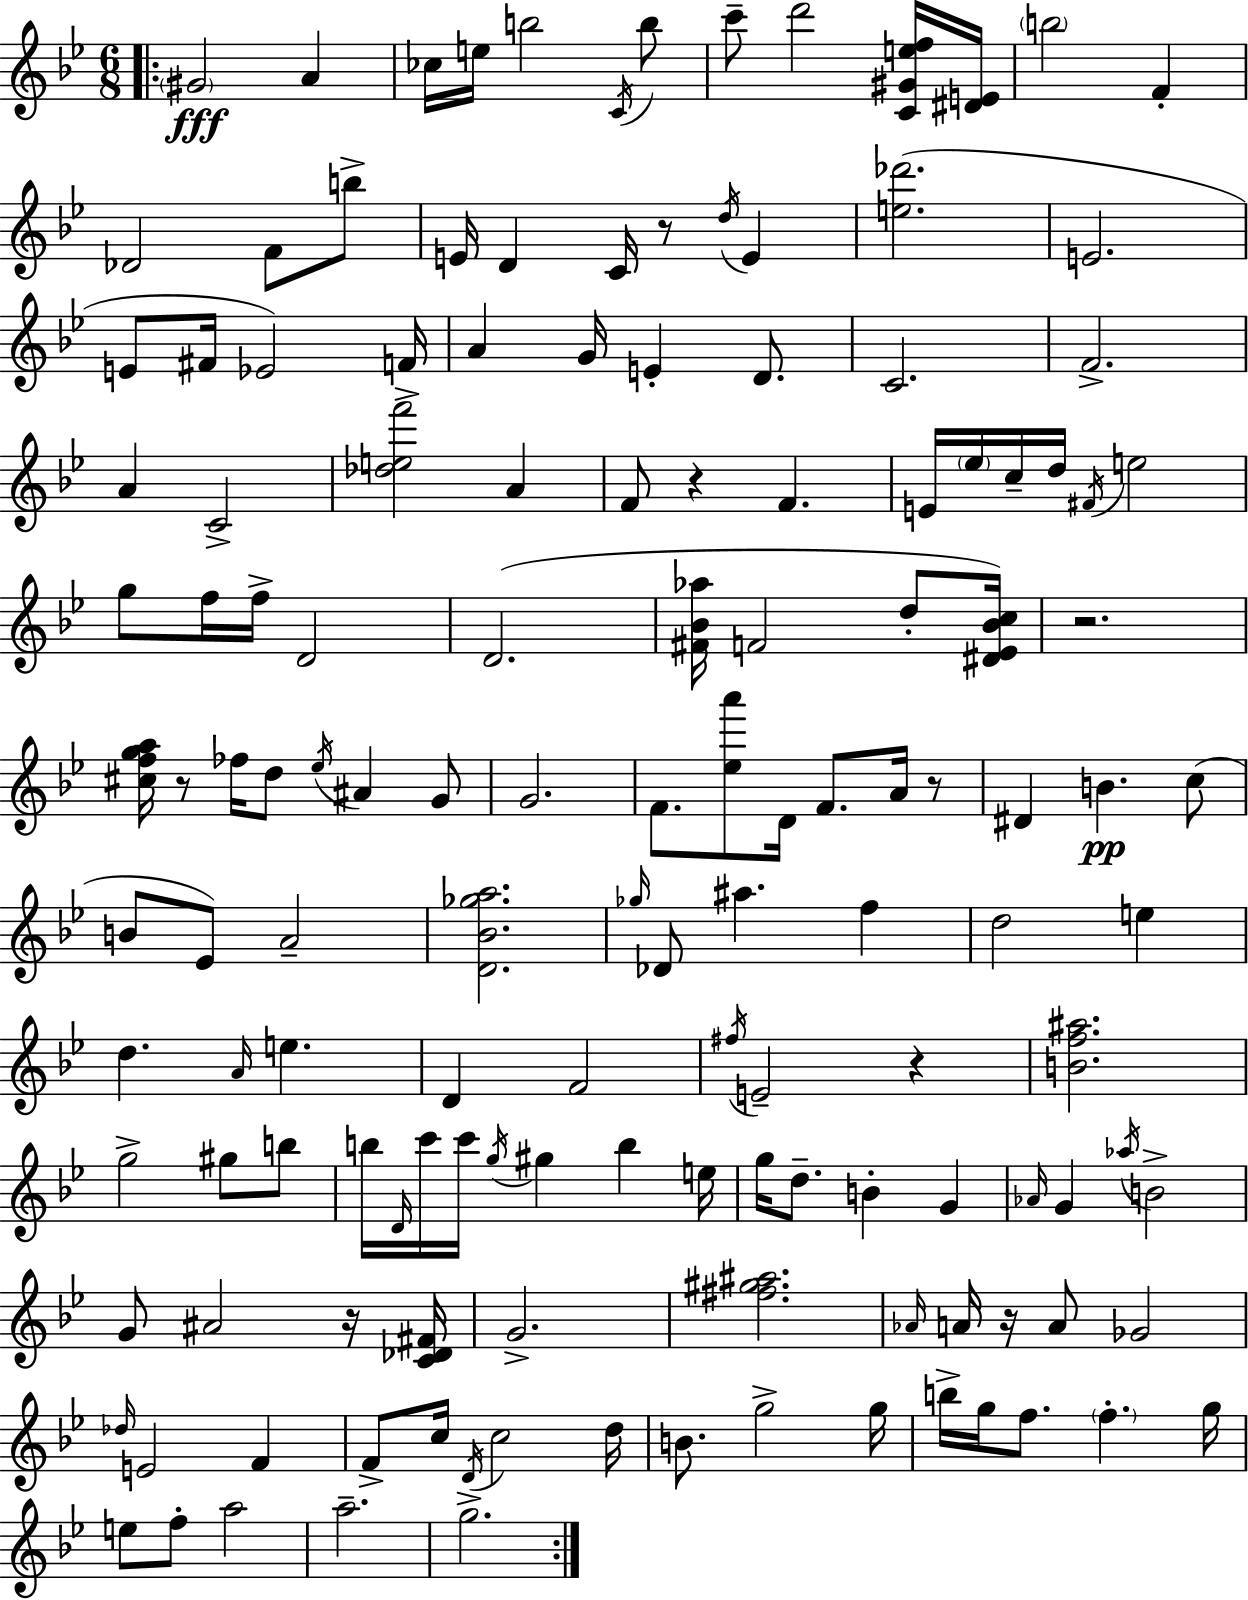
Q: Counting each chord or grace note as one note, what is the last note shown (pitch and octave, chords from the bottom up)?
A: G5